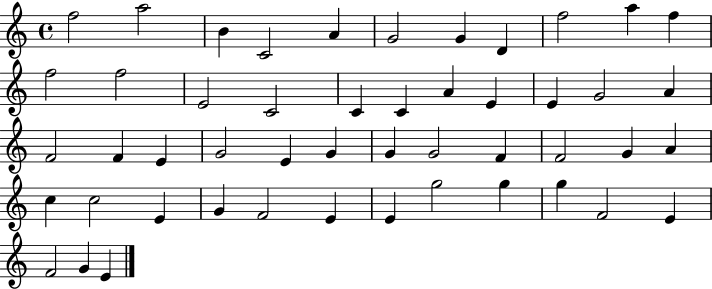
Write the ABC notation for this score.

X:1
T:
M:C
L:1/8
K:C
f4 a4 | B2 C4 A2 | G4 G2 D2 | f4 a2 f2 |
f4 f4 | E4 C4 | C2 C2 A2 E2 | E2 G4 A2 |
F4 F2 E2 | G4 E2 G2 | G2 G4 F2 | F4 G2 A2 |
c2 c4 E2 | G2 F4 E2 | E2 g4 g2 | g2 F4 E2 |
F4 G2 E2 |]